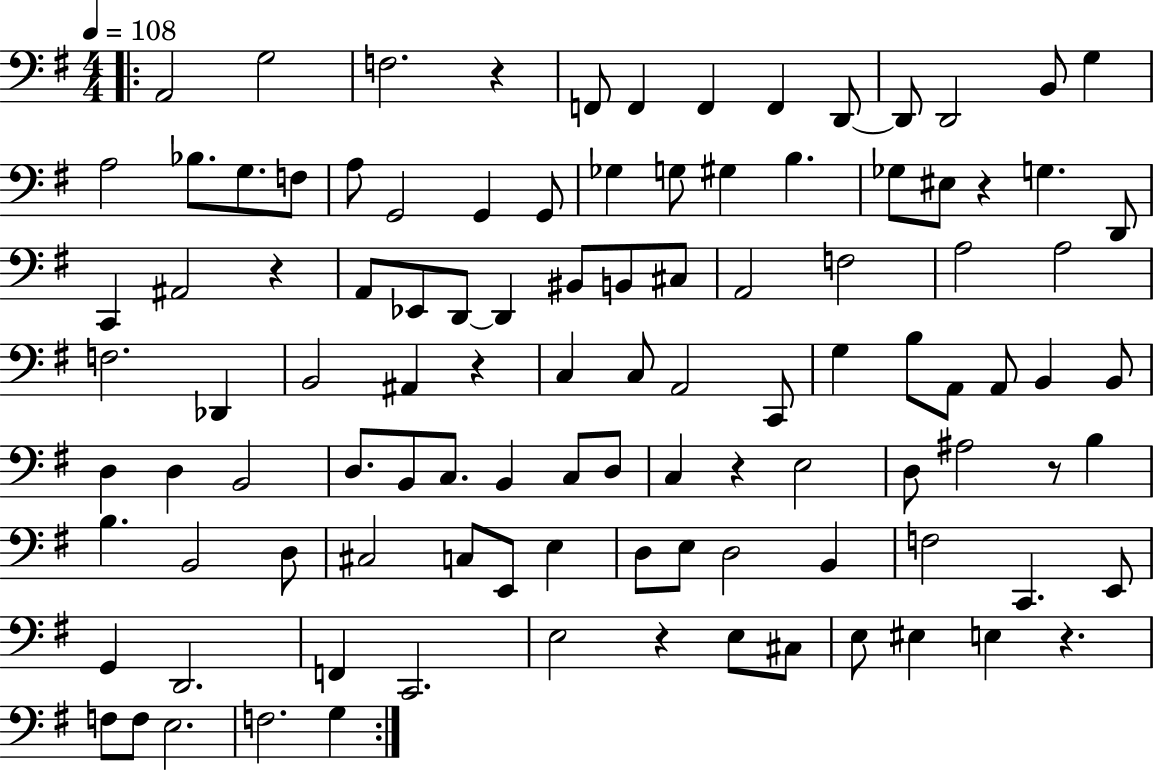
{
  \clef bass
  \numericTimeSignature
  \time 4/4
  \key g \major
  \tempo 4 = 108
  \repeat volta 2 { \bar ".|:" a,2 g2 | f2. r4 | f,8 f,4 f,4 f,4 d,8~ | d,8 d,2 b,8 g4 | \break a2 bes8. g8. f8 | a8 g,2 g,4 g,8 | ges4 g8 gis4 b4. | ges8 eis8 r4 g4. d,8 | \break c,4 ais,2 r4 | a,8 ees,8 d,8~ d,4 bis,8 b,8 cis8 | a,2 f2 | a2 a2 | \break f2. des,4 | b,2 ais,4 r4 | c4 c8 a,2 c,8 | g4 b8 a,8 a,8 b,4 b,8 | \break d4 d4 b,2 | d8. b,8 c8. b,4 c8 d8 | c4 r4 e2 | d8 ais2 r8 b4 | \break b4. b,2 d8 | cis2 c8 e,8 e4 | d8 e8 d2 b,4 | f2 c,4. e,8 | \break g,4 d,2. | f,4 c,2. | e2 r4 e8 cis8 | e8 eis4 e4 r4. | \break f8 f8 e2. | f2. g4 | }
}